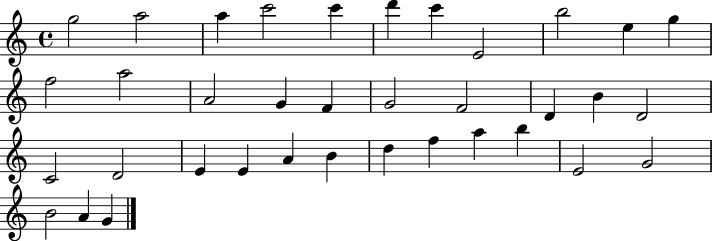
G5/h A5/h A5/q C6/h C6/q D6/q C6/q E4/h B5/h E5/q G5/q F5/h A5/h A4/h G4/q F4/q G4/h F4/h D4/q B4/q D4/h C4/h D4/h E4/q E4/q A4/q B4/q D5/q F5/q A5/q B5/q E4/h G4/h B4/h A4/q G4/q